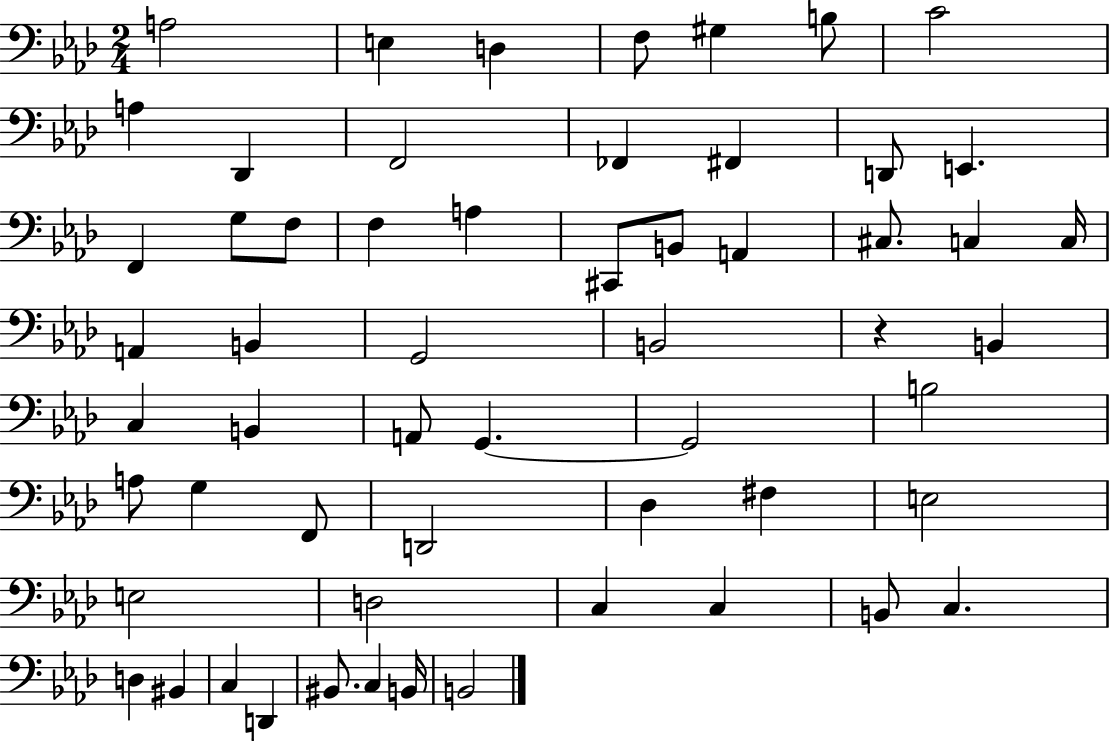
A3/h E3/q D3/q F3/e G#3/q B3/e C4/h A3/q Db2/q F2/h Fb2/q F#2/q D2/e E2/q. F2/q G3/e F3/e F3/q A3/q C#2/e B2/e A2/q C#3/e. C3/q C3/s A2/q B2/q G2/h B2/h R/q B2/q C3/q B2/q A2/e G2/q. G2/h B3/h A3/e G3/q F2/e D2/h Db3/q F#3/q E3/h E3/h D3/h C3/q C3/q B2/e C3/q. D3/q B#2/q C3/q D2/q B#2/e. C3/q B2/s B2/h